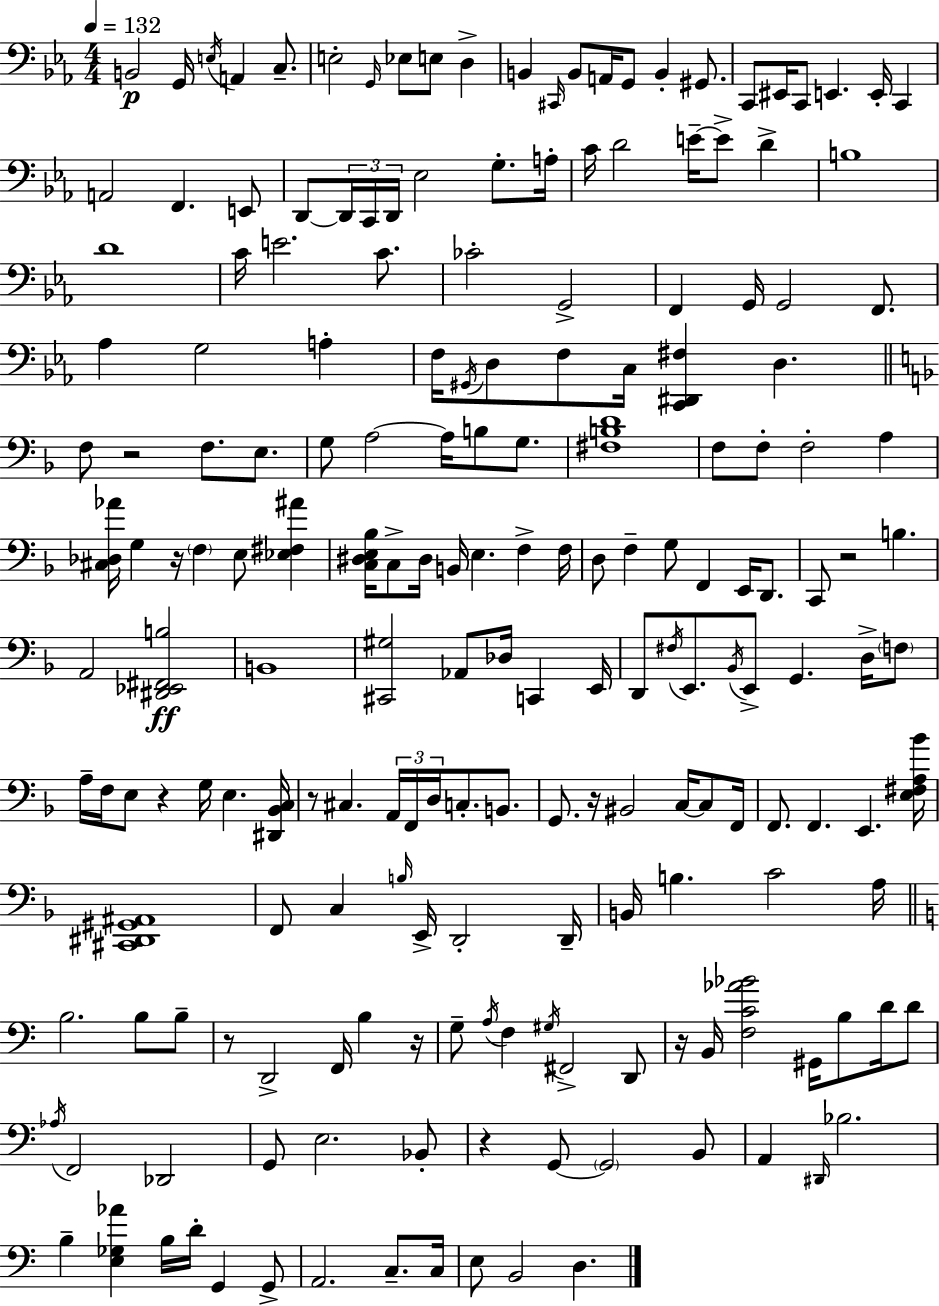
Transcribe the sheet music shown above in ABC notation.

X:1
T:
M:4/4
L:1/8
Q:1/4=132
K:Cm clef=bass
!p!=B,,4 G,,/2 {/=E,/2} =A,,2 !tenuto!C,3/2 | .=E,4 {G,,/2} _E, =E, !accent!D,2 | =B,,2 {^C,,/2} =B,, =A,,/2 G,, .=B,,2 ^G,,3/2 | C,, ^E,,/2 C,, =E,,3 .=E,,/2 C,,2 |
=A,,4 F,,3 =E,, | D,,- (3D,,/2 C,,/2 D,,/2 E,4 .G,3/2 .=A,/2 | C/2 D4 !tenuto!=E/2- !accent!=E !accent!D2 | =B,8 |
D8 | C/2 =E6 C3/2 | ._C4 !accent!G,,4 | F,,2 G,,/2 G,,4 F,,3/2 |
A,2 G,4 .=A,2 | F,/2 {/^G,,/2} D, F, C,/2 [C,,^D,,^F,]2 =D,3 ||
K:Dm clef=bass
F, z4 F,3/2 E,3/2 | G, A,4- A,/2 =B, G,3/2 | [^F,=B,D]8 | F, .F, .F,4 A,2 |
[^C,_D,_A]/2 G,2 z/2 F,2 E, [_E,^F,^A]2 | [C,^D,E,B,]/2 !accent!C, ^D,/2 =B,,/2 E,3 !accent!F,2 F,/2 | D, !tenuto!F,2 G, F,,2 E,,/2 D,,3/2 | C,, z4 =B,3 |
A,,4 !ff![^D,,_E,,^F,,=B,]4 | =B,,8 | [^C,,^G,]4 _A,, _D,/2 =C,,2 E,,/2 | D,, {/^F,/2} E,,3/2 {/B,,/2} !accent!E,, G,,3 !accent!D,/2 =F, |
!tenuto!A,/2 F,/2 E, z2 G,/2 E,3 [^D,,B,,C,]/2 | z ^C,3 (3A,,/2 F,,/2 D,/2 .=C,3/2 =B,,3/2 | G,,3/2 z/2 ^B,,4 C,/2- C, F,,/2 | F,,3/2 F,,3 E,,3 [E,^F,A,B]/2 |
[^C,,^D,,^G,,^A,,]8 | F,, C,2 {=B,/2} !accent!E,,/2 .D,,4 !tenuto!D,,/2 | =B,,/2 =B,3 C4 A,/2 ||
K:Am clef=bass
B,6 B, !tenuto!B, | z !accent!D,,4 F,,/2 B,2 z/2 | !tenuto!G, {/A,/2} F,2 {/^G,/2} !accent!^F,,4 D,, | z/2 B,,/2 [F,C_A_B]4 ^G,,/2 =B, D/2 D |
{/_A,/2} F,,4 _D,,4 | G,, E,6 ._B,, | z2 G,,- G,,4 B,, | A,,2 {^D,,/2} _B,6 |
!tenuto!B,2 [E,_G,_A]2 B,/2 .D/2 =G,,2 !accent!=G,, | A,,6 !tenuto!C,3/2 C,/2 | E, B,,4 D,3 |]